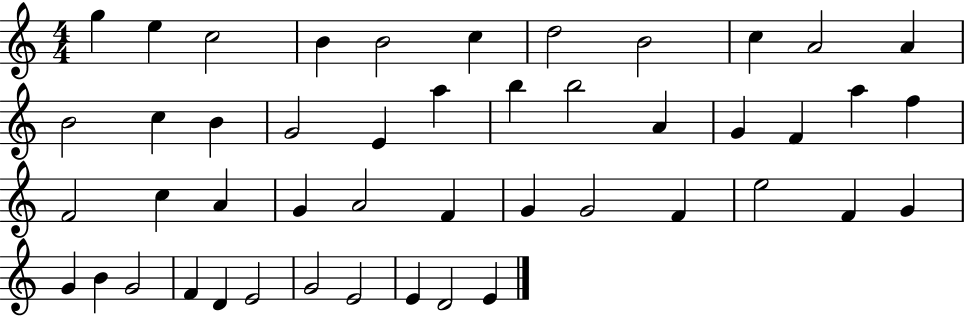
X:1
T:
M:4/4
L:1/8
K:C
g2 e2 c4 | B2 B4 c2 | d4 B4 | c2 A4 A2 |
B4 c2 B2 | G4 E2 a2 | b2 b4 A2 | G2 F2 a2 f2 |
F4 c2 A2 | G2 A4 F2 | G2 G4 F2 | e4 F2 G2 |
G2 B2 G4 | F2 D2 E4 | G4 E4 | E2 D4 E2 |]